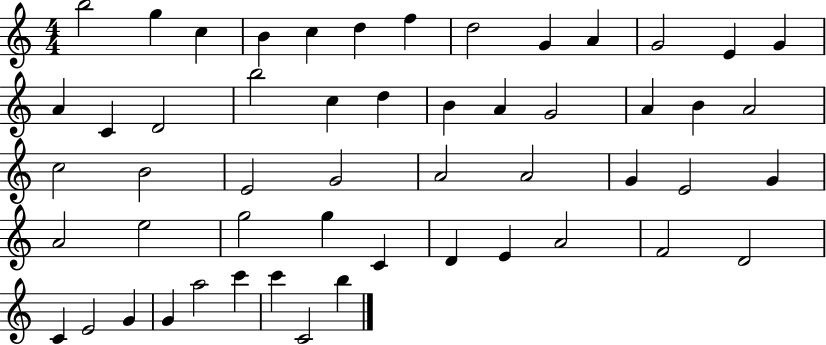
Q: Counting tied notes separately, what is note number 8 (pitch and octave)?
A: D5